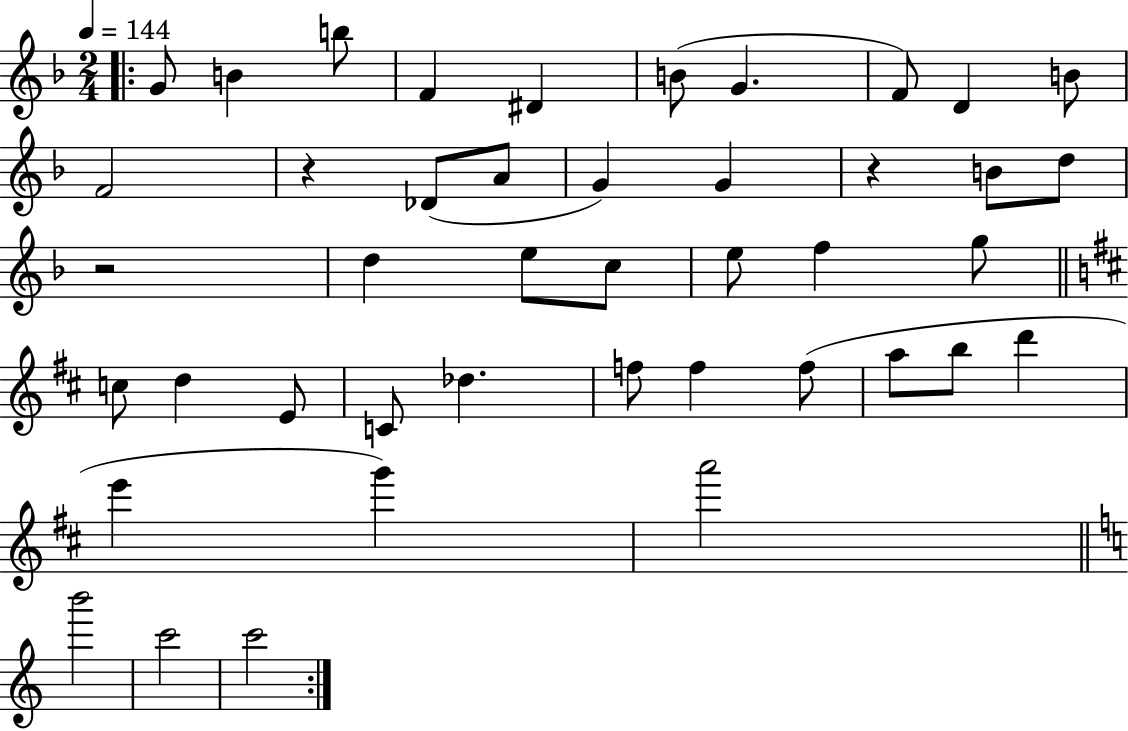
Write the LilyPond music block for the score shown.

{
  \clef treble
  \numericTimeSignature
  \time 2/4
  \key f \major
  \tempo 4 = 144
  \repeat volta 2 { \bar ".|:" g'8 b'4 b''8 | f'4 dis'4 | b'8( g'4. | f'8) d'4 b'8 | \break f'2 | r4 des'8( a'8 | g'4) g'4 | r4 b'8 d''8 | \break r2 | d''4 e''8 c''8 | e''8 f''4 g''8 | \bar "||" \break \key b \minor c''8 d''4 e'8 | c'8 des''4. | f''8 f''4 f''8( | a''8 b''8 d'''4 | \break e'''4 g'''4) | a'''2 | \bar "||" \break \key c \major b'''2 | c'''2 | c'''2 | }
}